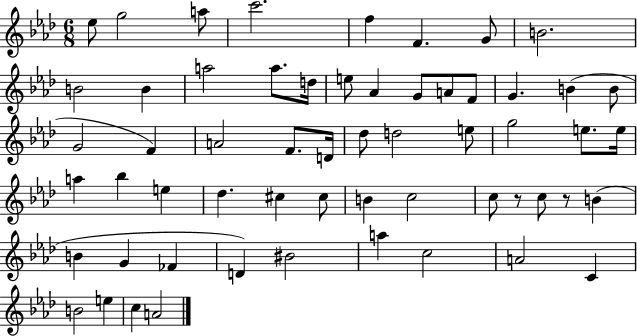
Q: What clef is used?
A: treble